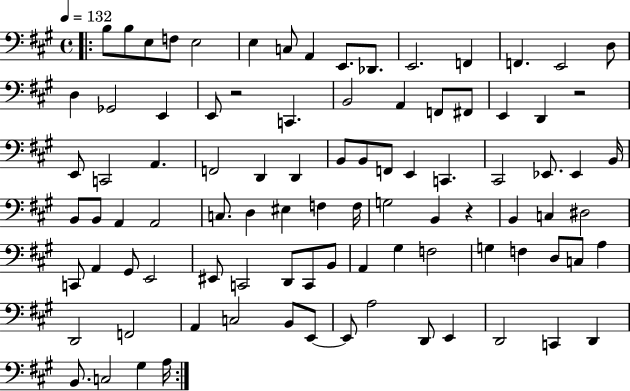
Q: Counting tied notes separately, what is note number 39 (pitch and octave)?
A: Eb2